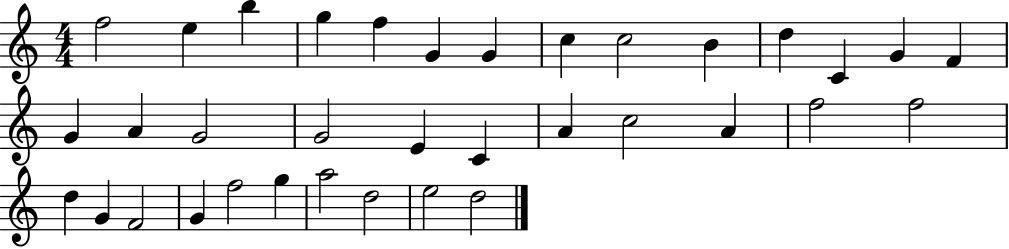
F5/h E5/q B5/q G5/q F5/q G4/q G4/q C5/q C5/h B4/q D5/q C4/q G4/q F4/q G4/q A4/q G4/h G4/h E4/q C4/q A4/q C5/h A4/q F5/h F5/h D5/q G4/q F4/h G4/q F5/h G5/q A5/h D5/h E5/h D5/h